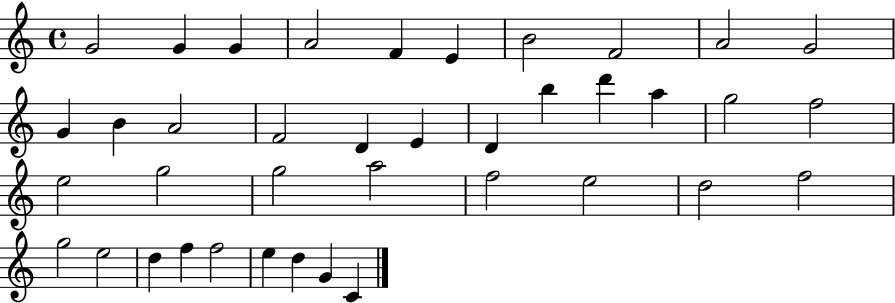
{
  \clef treble
  \time 4/4
  \defaultTimeSignature
  \key c \major
  g'2 g'4 g'4 | a'2 f'4 e'4 | b'2 f'2 | a'2 g'2 | \break g'4 b'4 a'2 | f'2 d'4 e'4 | d'4 b''4 d'''4 a''4 | g''2 f''2 | \break e''2 g''2 | g''2 a''2 | f''2 e''2 | d''2 f''2 | \break g''2 e''2 | d''4 f''4 f''2 | e''4 d''4 g'4 c'4 | \bar "|."
}